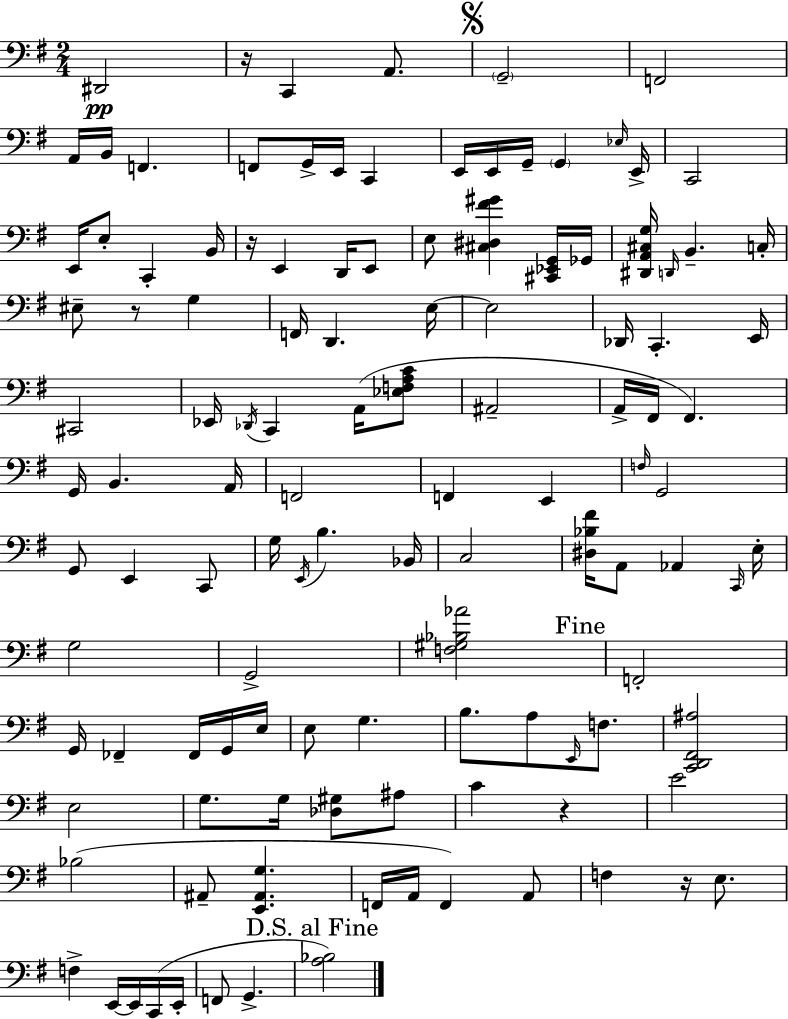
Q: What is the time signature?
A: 2/4